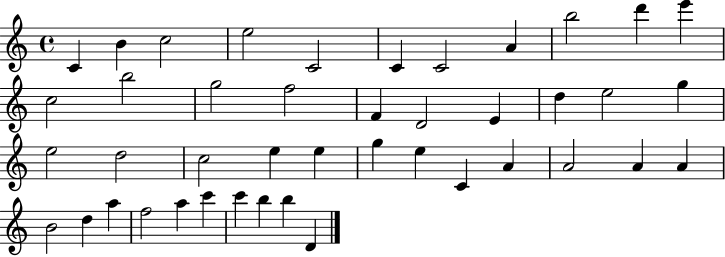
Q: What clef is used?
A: treble